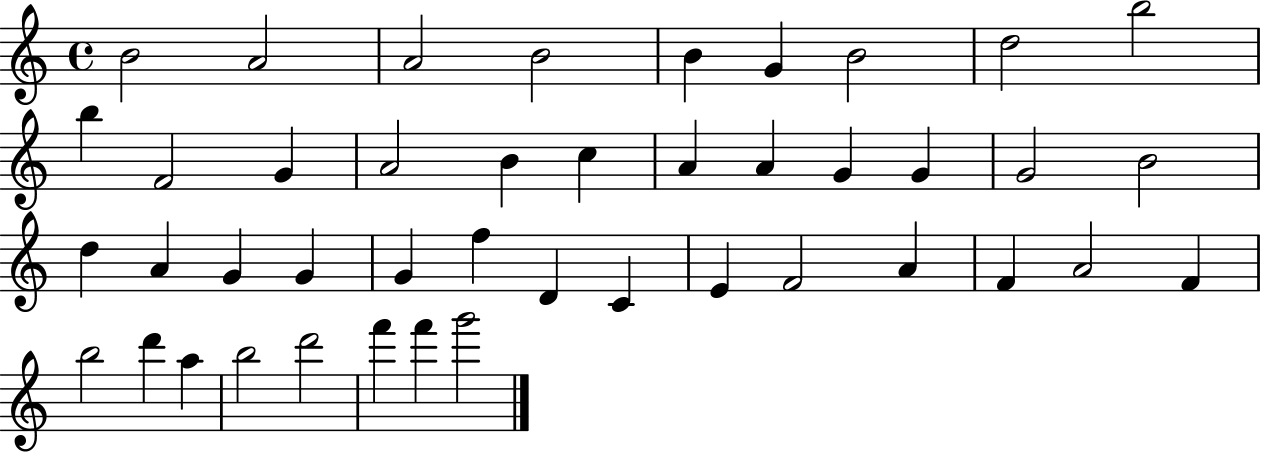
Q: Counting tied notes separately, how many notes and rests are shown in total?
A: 43